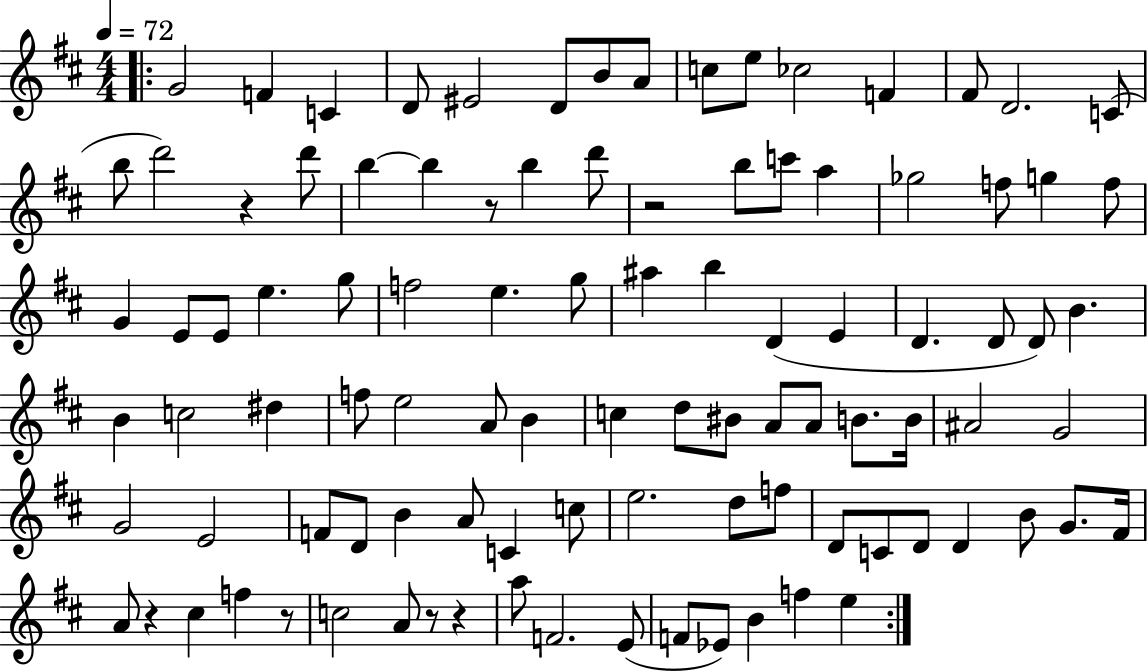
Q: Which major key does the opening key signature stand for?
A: D major